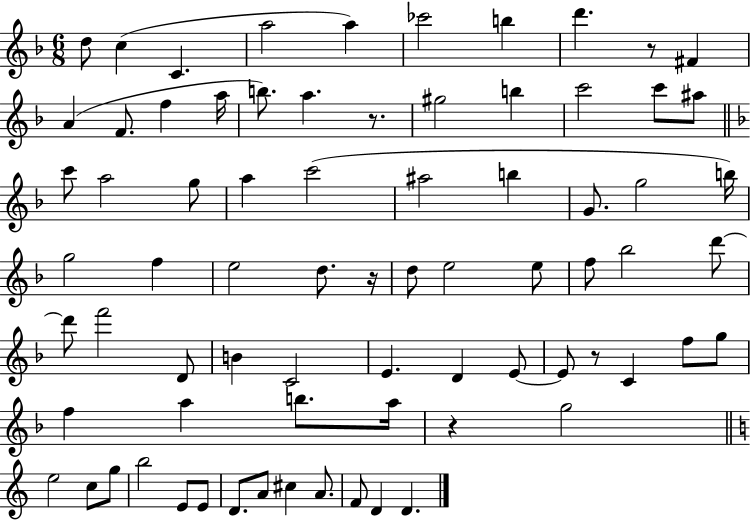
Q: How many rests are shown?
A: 5